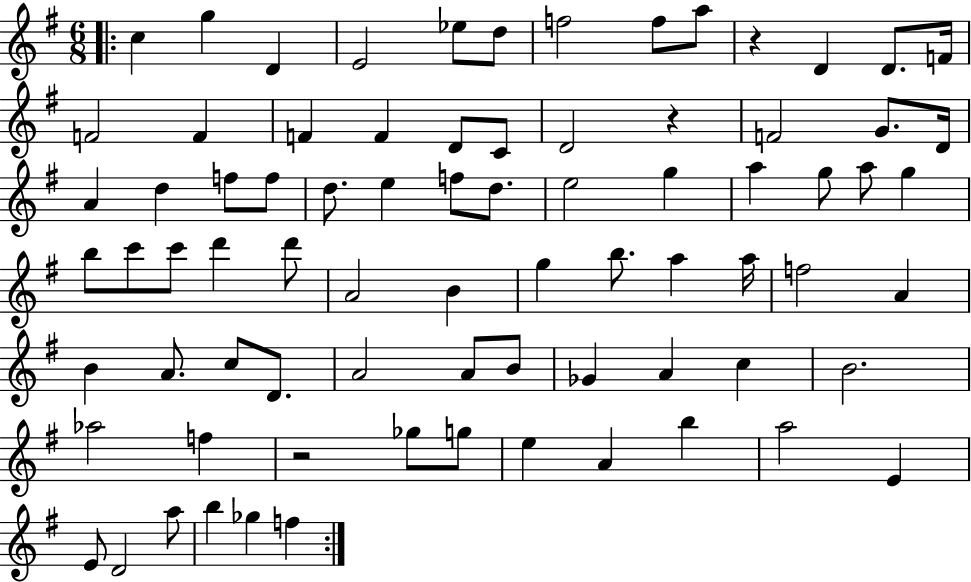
X:1
T:
M:6/8
L:1/8
K:G
|: c2 g2 D2 | E4 _e d | =f4 =f a | z2 D2 D3/2 =F/2 |
=F4 =F2 | =F2 =F2 D C | D4 z2 | =F4 G3/2 D/2 |
A2 d2 =f =f | d3/2 e2 =f d3/2 | e4 g2 | a2 g a g2 |
b c' c' d'2 d' | A4 B2 | g2 b3/2 a2 a/2 | =f4 A2 |
B2 A3/2 c D3/2 | A4 A B | _G2 A2 c2 | B6 |
_a4 =f2 | z4 _g =g | e2 A2 b2 | a4 E2 |
E D4 a | b2 _g2 =f2 :|